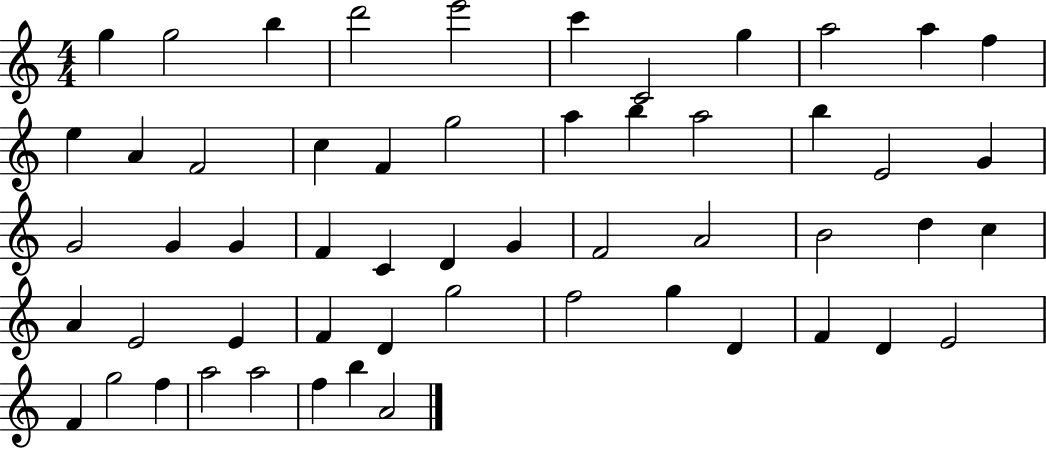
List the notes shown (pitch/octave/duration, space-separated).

G5/q G5/h B5/q D6/h E6/h C6/q C4/h G5/q A5/h A5/q F5/q E5/q A4/q F4/h C5/q F4/q G5/h A5/q B5/q A5/h B5/q E4/h G4/q G4/h G4/q G4/q F4/q C4/q D4/q G4/q F4/h A4/h B4/h D5/q C5/q A4/q E4/h E4/q F4/q D4/q G5/h F5/h G5/q D4/q F4/q D4/q E4/h F4/q G5/h F5/q A5/h A5/h F5/q B5/q A4/h